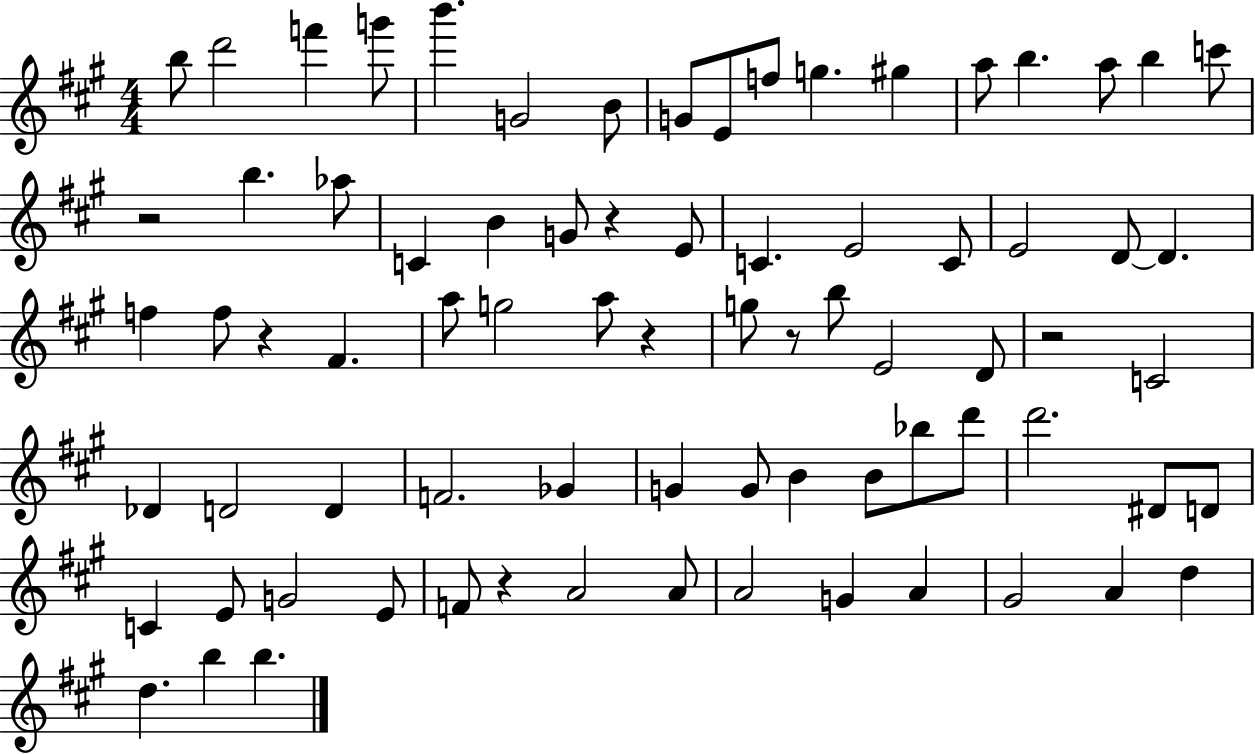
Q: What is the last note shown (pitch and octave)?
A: B5